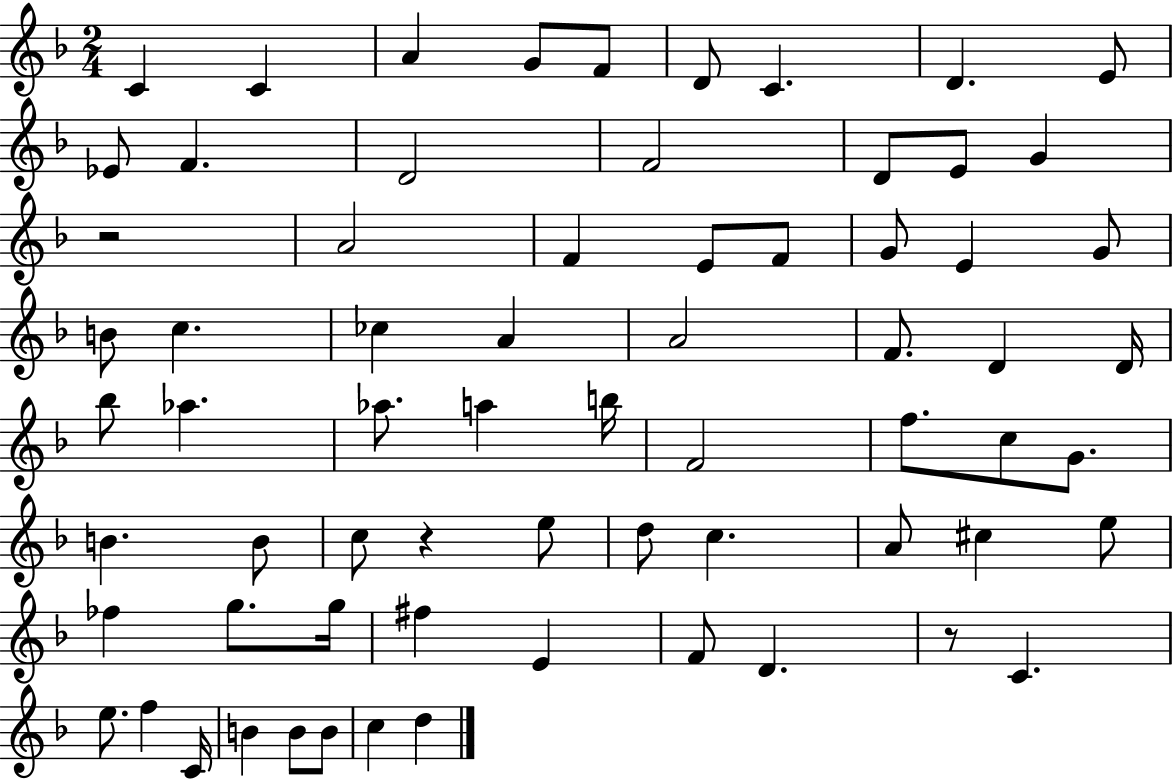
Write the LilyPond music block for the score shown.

{
  \clef treble
  \numericTimeSignature
  \time 2/4
  \key f \major
  c'4 c'4 | a'4 g'8 f'8 | d'8 c'4. | d'4. e'8 | \break ees'8 f'4. | d'2 | f'2 | d'8 e'8 g'4 | \break r2 | a'2 | f'4 e'8 f'8 | g'8 e'4 g'8 | \break b'8 c''4. | ces''4 a'4 | a'2 | f'8. d'4 d'16 | \break bes''8 aes''4. | aes''8. a''4 b''16 | f'2 | f''8. c''8 g'8. | \break b'4. b'8 | c''8 r4 e''8 | d''8 c''4. | a'8 cis''4 e''8 | \break fes''4 g''8. g''16 | fis''4 e'4 | f'8 d'4. | r8 c'4. | \break e''8. f''4 c'16 | b'4 b'8 b'8 | c''4 d''4 | \bar "|."
}